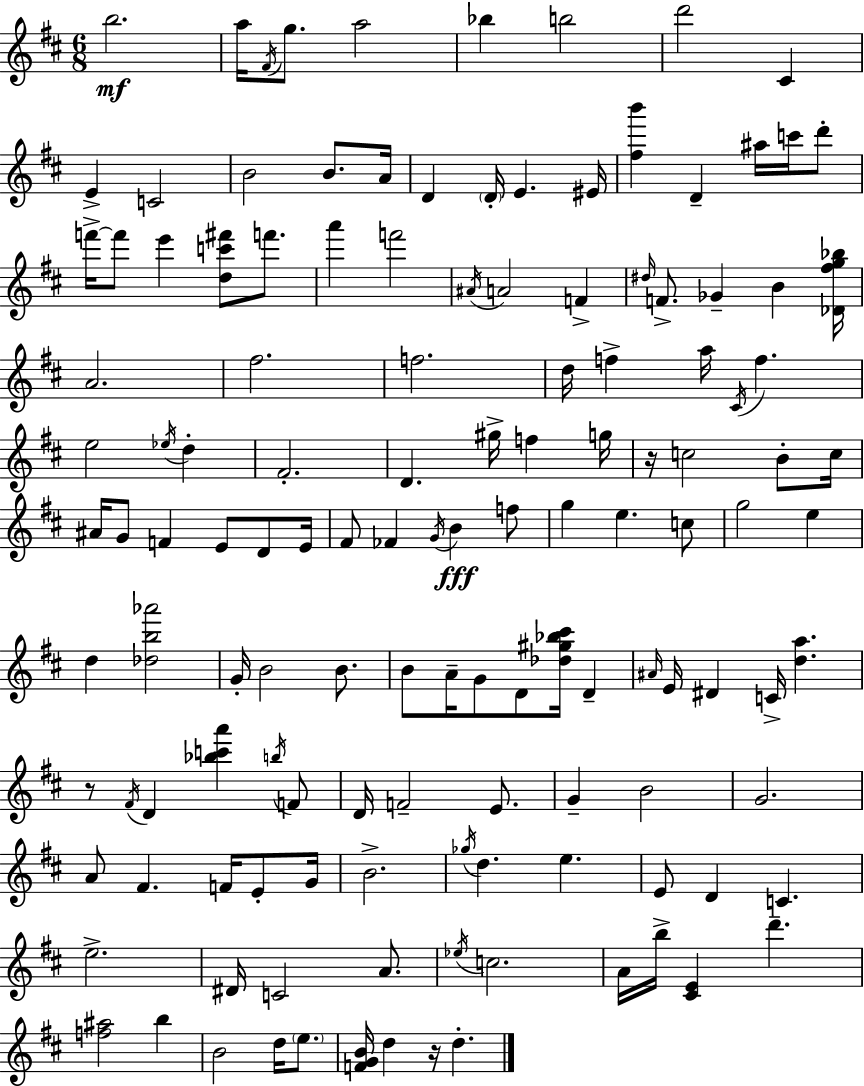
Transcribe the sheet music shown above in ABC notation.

X:1
T:
M:6/8
L:1/8
K:D
!mf!b6 | a/2 {/F/2} g3/2 a4 | _b2 =b4 | d'4 C2 |
!accent!E2 =C4 | B4 B3/2 A/2 | D2 .D/2 E3 ^E/2 | [fb']2 !tenuto!D2 ^a/2 =c'/2 .d' |
!accent!=f'/2- =f' e'2 [d=c'^f'] =f'3/2 | a'2 =f'4 | {/^A/2} =A4 !accent!=F2 | {^d/2} !accent!=F3/2 !tenuto!_G2 B2 [_D^f=g_b]/2 |
A6 | f6 | =f6 | d/2 !accent!=f2 a/2 {/C/2} =f3 |
e4 {/_e/2} .d2 | .F6 | D3 !accent!^g/2 =f2 =g/2 | z/2 =c4 .B =c/2 |
^A/2 G =F2 E D E/2 | F _F2 {/G/2} !fff!B2 =f | g2 e3 =c | g4 e2 |
d2 [_db_a']4 | .G/2 B4 B3/2 | B !tenuto!A/2 G D [_d^g_bc']/2 !tenuto!=D2 | {^A/2} E/2 ^D2 !accent!=C/2 [=d=a]3 |
z {/F/2} D2 [_b=c'a']2 {/=b/2} =F | D/2 !tenuto!=F4 E3/2 | !tenuto!G2 B4 | G6 |
A F3 =F/2 .E G/2 | !accent!B6 | {/_g/2} d3 e3 | E D2 =C3 |
!accent!e6 | ^D/2 =C4 A3/2 | {/_e/2} =c6 | A/2 !accent!b/2 [CE]2 !tenuto!d'3 |
[=f^a]4 b2 | B4 d/2 e3/2 | [=FGB]/2 d2 z/2 .d3 |]